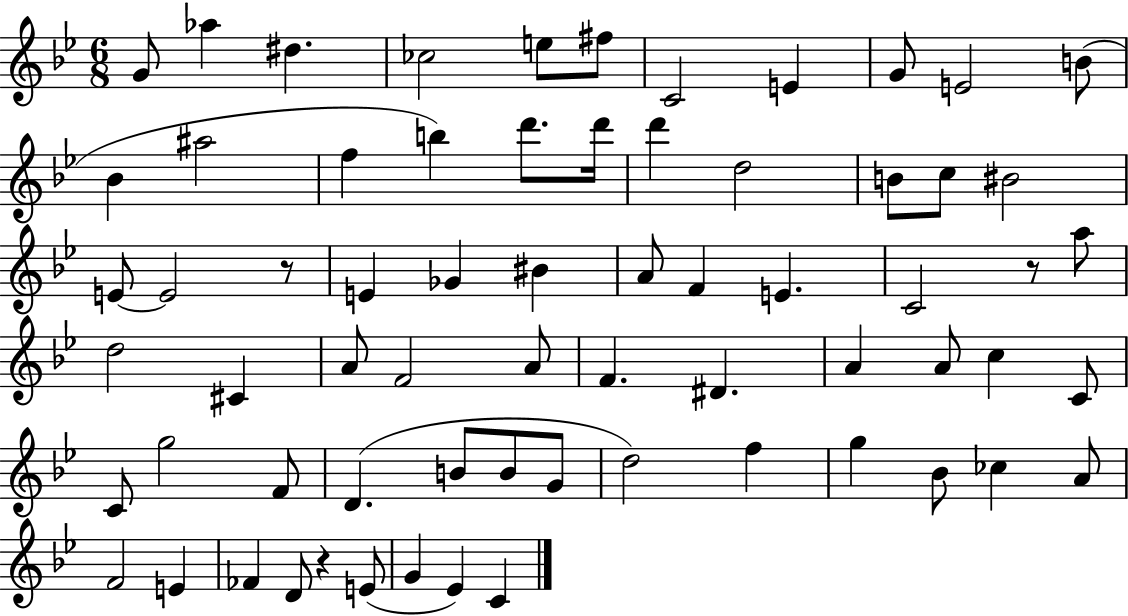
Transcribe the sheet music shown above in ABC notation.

X:1
T:
M:6/8
L:1/8
K:Bb
G _a2 ^d3 | _c4 =e ^f | C4 =E2 | G =E4 (=B |
B2 ^a4 | f2 =b2) d'3/2 d'/2 | d'2 d4 | =B c ^B4 |
=E- =E4 z | =E2 _G2 ^B2 | A F2 =E3 | C4 z a |
d4 ^C2 | A F4 A | F3 ^D3 | A2 A c2 C |
C g4 F | (D3 =B =B G | d4) f2 | g2 B _c2 A |
F4 =E2 | _F2 D z2 (=E | G2 E2) C2 |]